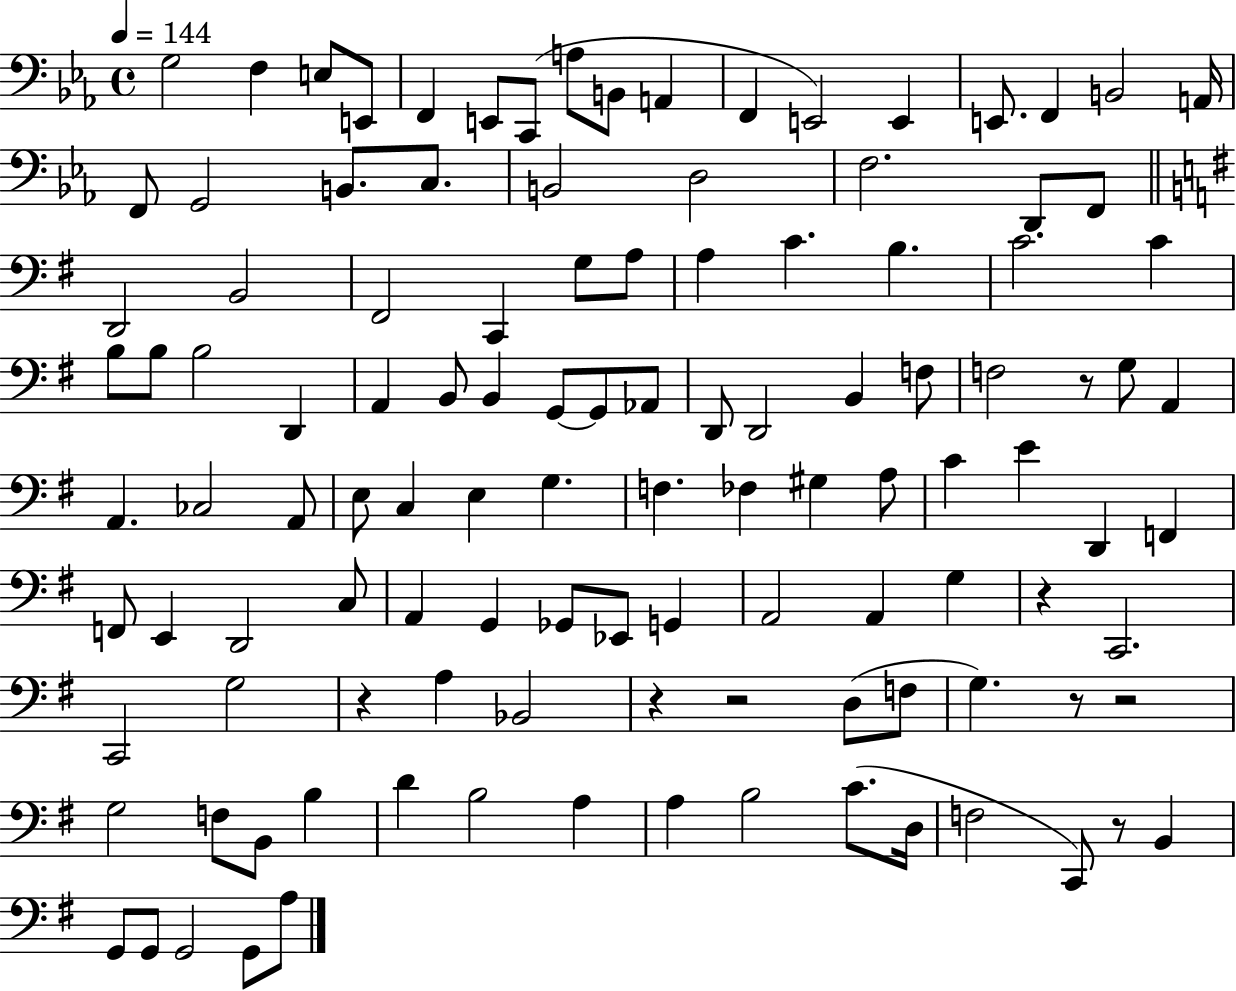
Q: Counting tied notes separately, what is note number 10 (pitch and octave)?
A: A2